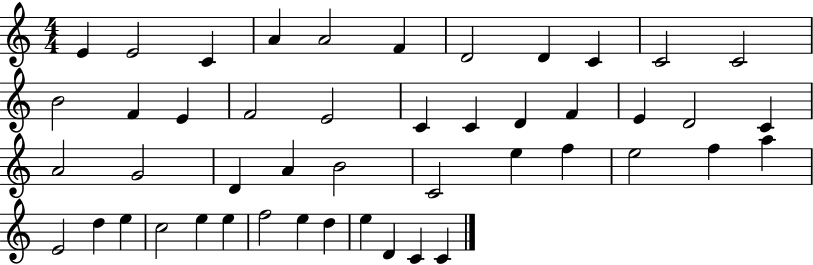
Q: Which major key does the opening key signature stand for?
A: C major